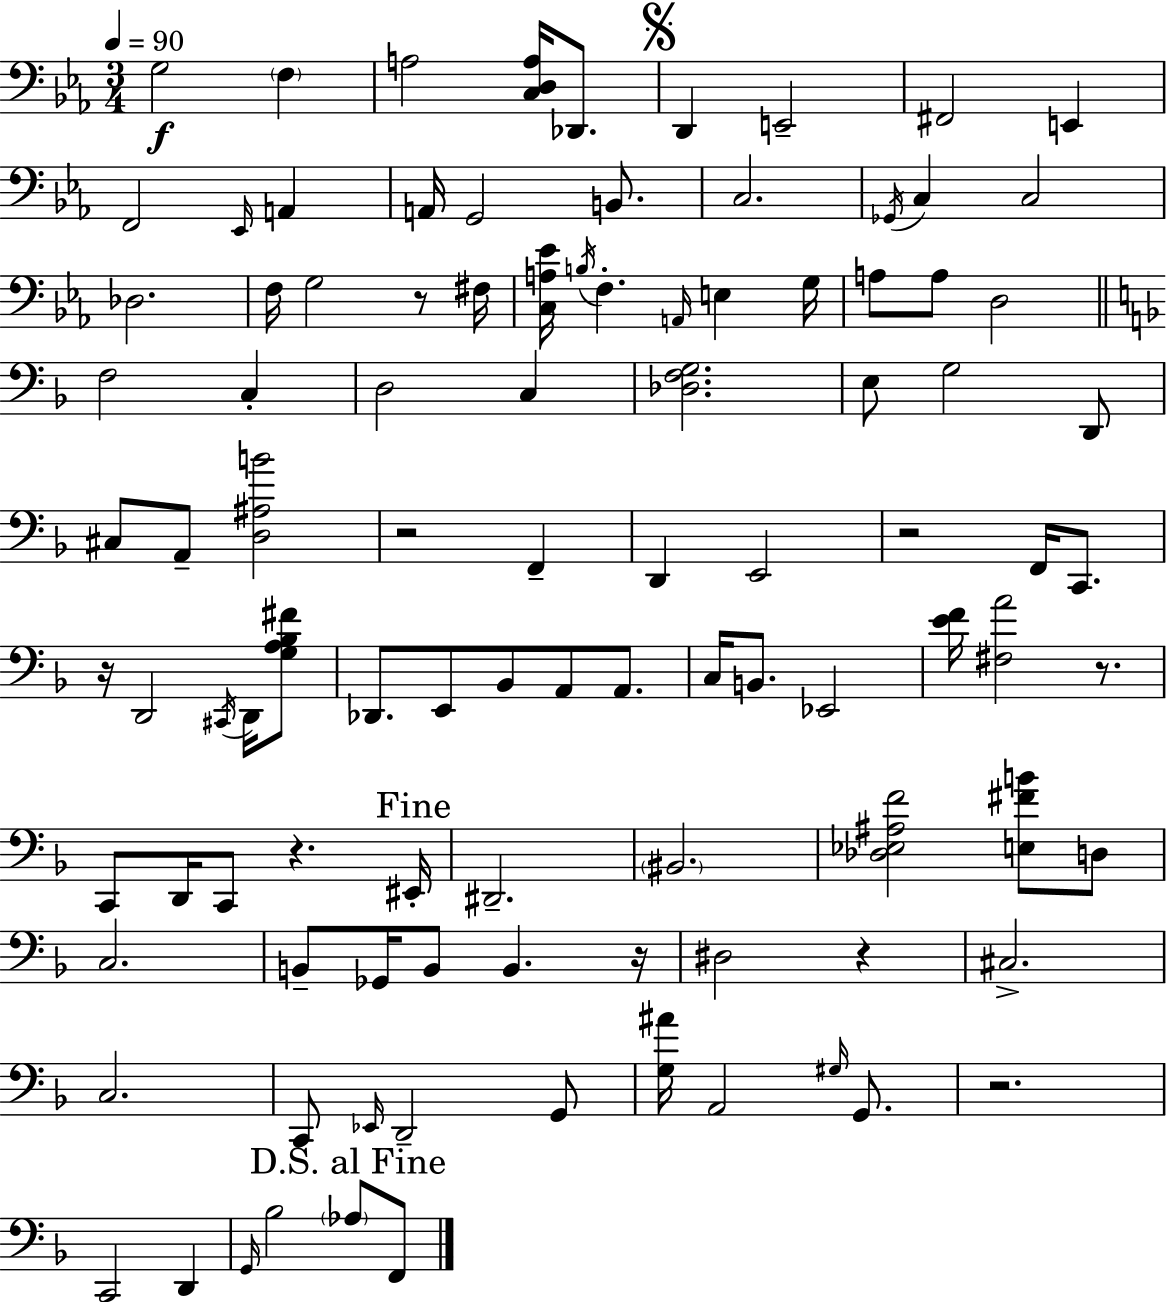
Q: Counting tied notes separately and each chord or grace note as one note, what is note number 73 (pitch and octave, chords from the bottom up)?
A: B2